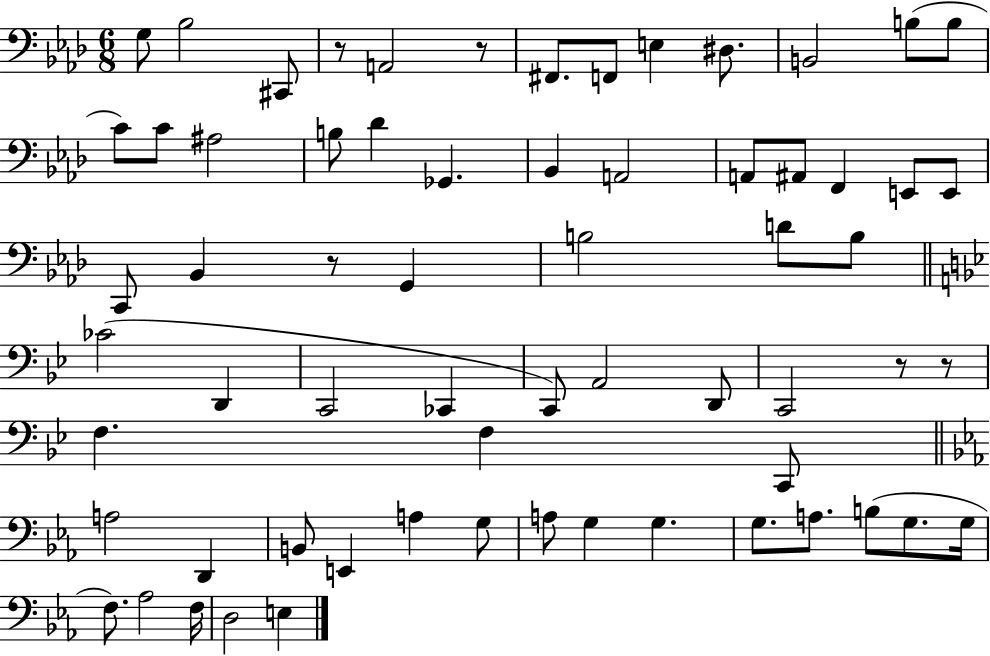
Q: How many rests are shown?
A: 5